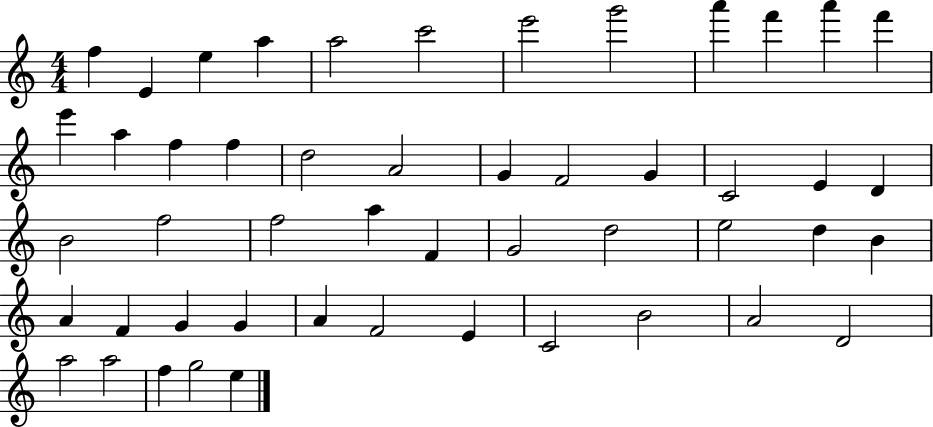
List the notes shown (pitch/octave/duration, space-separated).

F5/q E4/q E5/q A5/q A5/h C6/h E6/h G6/h A6/q F6/q A6/q F6/q E6/q A5/q F5/q F5/q D5/h A4/h G4/q F4/h G4/q C4/h E4/q D4/q B4/h F5/h F5/h A5/q F4/q G4/h D5/h E5/h D5/q B4/q A4/q F4/q G4/q G4/q A4/q F4/h E4/q C4/h B4/h A4/h D4/h A5/h A5/h F5/q G5/h E5/q